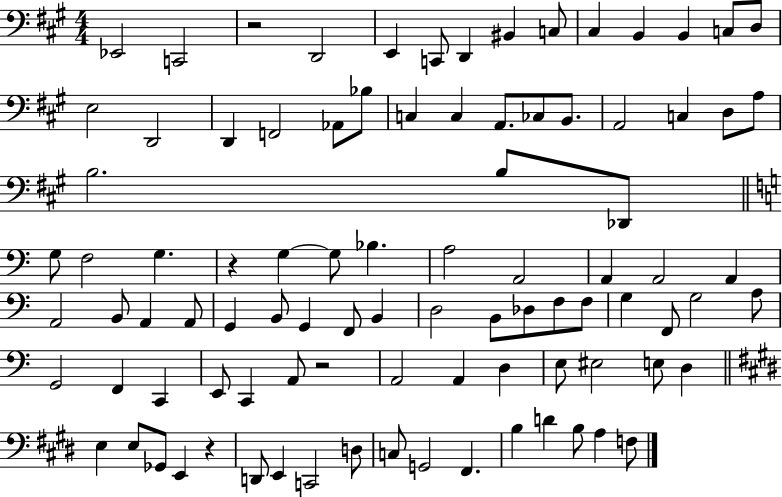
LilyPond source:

{
  \clef bass
  \numericTimeSignature
  \time 4/4
  \key a \major
  ees,2 c,2 | r2 d,2 | e,4 c,8 d,4 bis,4 c8 | cis4 b,4 b,4 c8 d8 | \break e2 d,2 | d,4 f,2 aes,8 bes8 | c4 c4 a,8. ces8 b,8. | a,2 c4 d8 a8 | \break b2. b8 des,8 | \bar "||" \break \key c \major g8 f2 g4. | r4 g4~ g8 bes4. | a2 a,2 | a,4 a,2 a,4 | \break a,2 b,8 a,4 a,8 | g,4 b,8 g,4 f,8 b,4 | d2 b,8 des8 f8 f8 | g4 f,8 g2 a8 | \break g,2 f,4 c,4 | e,8 c,4 a,8 r2 | a,2 a,4 d4 | e8 eis2 e8 d4 | \break \bar "||" \break \key e \major e4 e8 ges,8 e,4 r4 | d,8 e,4 c,2 d8 | c8 g,2 fis,4. | b4 d'4 b8 a4 f8 | \break \bar "|."
}